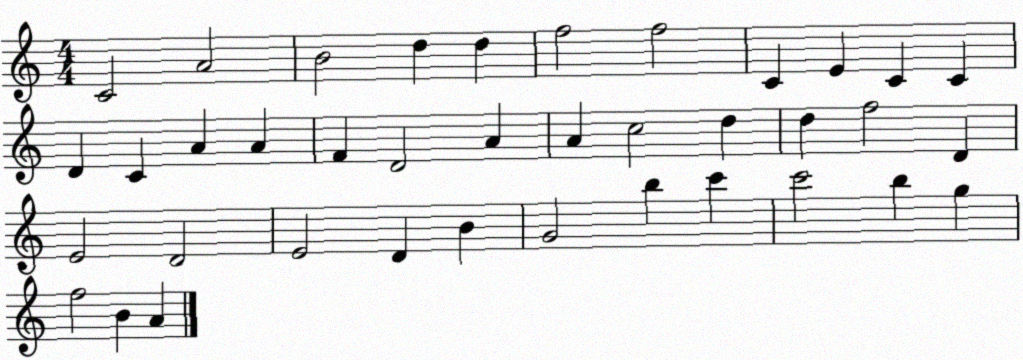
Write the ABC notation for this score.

X:1
T:
M:4/4
L:1/8
K:C
C4 A4 | B4 d2 d2 | f4 f4 | C2 E2 C2 C2 |
D2 C2 A2 A2 | F2 D4 A2 | A2 c4 d2 | d2 f4 D2 |
E4 D4 | E4 D2 B2 | G4 b2 c'2 | c'4 b2 g2 |
f4 B2 A2 |]